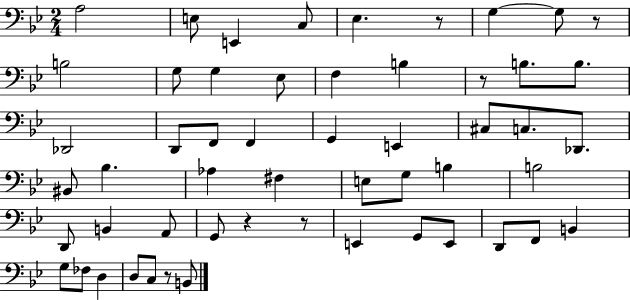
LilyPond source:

{
  \clef bass
  \numericTimeSignature
  \time 2/4
  \key bes \major
  a2 | e8 e,4 c8 | ees4. r8 | g4~ g8 r8 | \break b2 | g8 g4 ees8 | f4 b4 | r8 b8. b8. | \break des,2 | d,8 f,8 f,4 | g,4 e,4 | cis8 c8. des,8. | \break bis,8 bes4. | aes4 fis4 | e8 g8 b4 | b2 | \break d,8 b,4 a,8 | g,8 r4 r8 | e,4 g,8 e,8 | d,8 f,8 b,4 | \break g8 fes8 d4 | d8 c8 r8 b,8 | \bar "|."
}